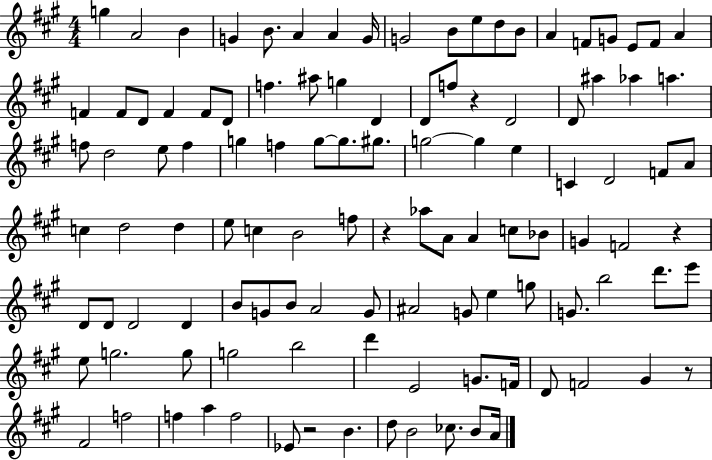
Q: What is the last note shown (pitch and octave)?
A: A4